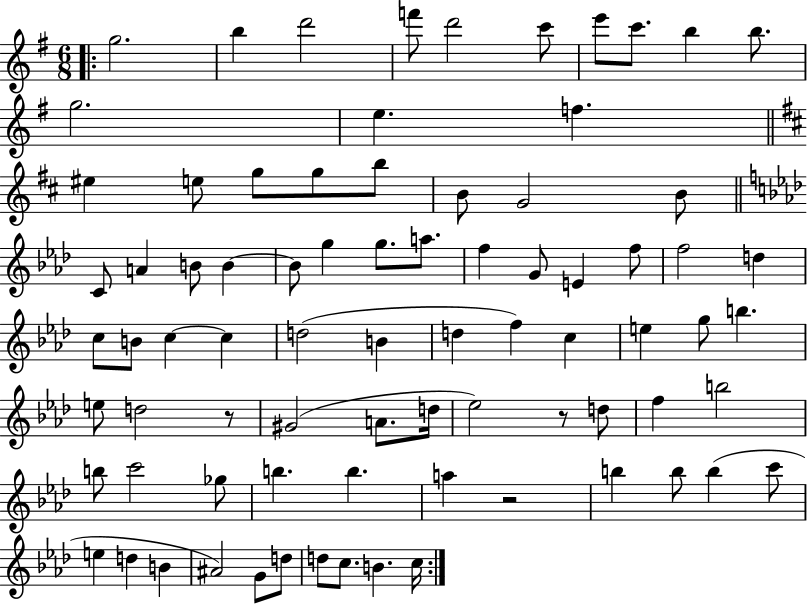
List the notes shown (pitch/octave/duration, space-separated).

G5/h. B5/q D6/h F6/e D6/h C6/e E6/e C6/e. B5/q B5/e. G5/h. E5/q. F5/q. E#5/q E5/e G5/e G5/e B5/e B4/e G4/h B4/e C4/e A4/q B4/e B4/q B4/e G5/q G5/e. A5/e. F5/q G4/e E4/q F5/e F5/h D5/q C5/e B4/e C5/q C5/q D5/h B4/q D5/q F5/q C5/q E5/q G5/e B5/q. E5/e D5/h R/e G#4/h A4/e. D5/s Eb5/h R/e D5/e F5/q B5/h B5/e C6/h Gb5/e B5/q. B5/q. A5/q R/h B5/q B5/e B5/q C6/e E5/q D5/q B4/q A#4/h G4/e D5/e D5/e C5/e. B4/q. C5/s